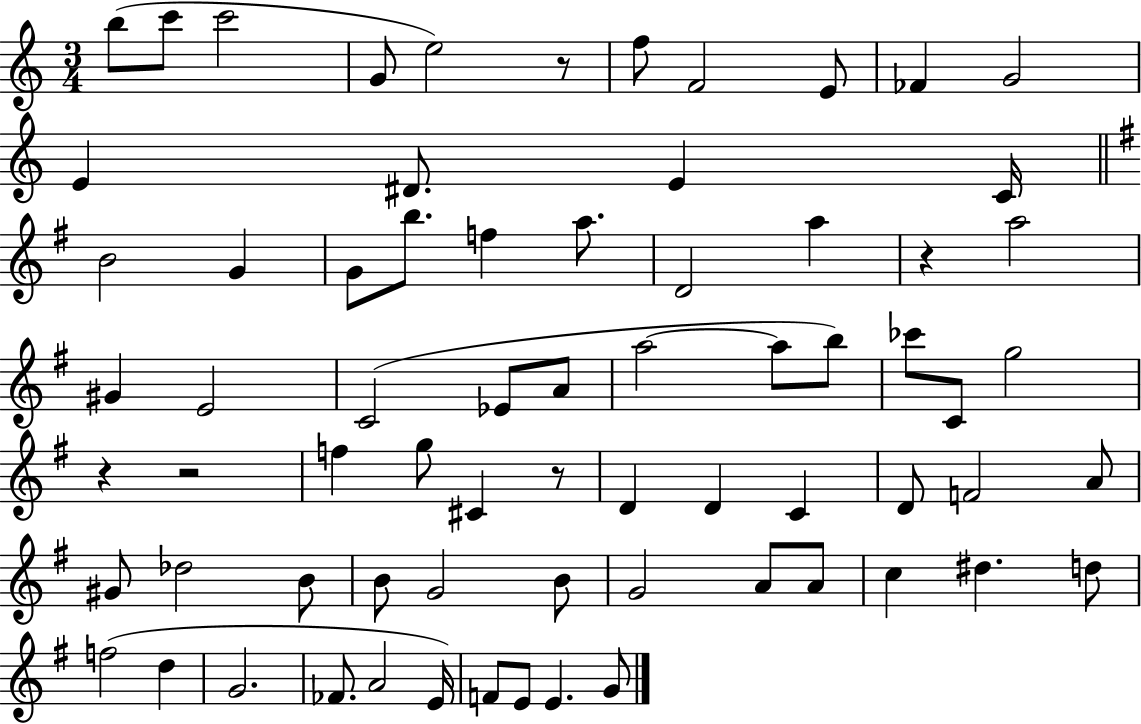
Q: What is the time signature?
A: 3/4